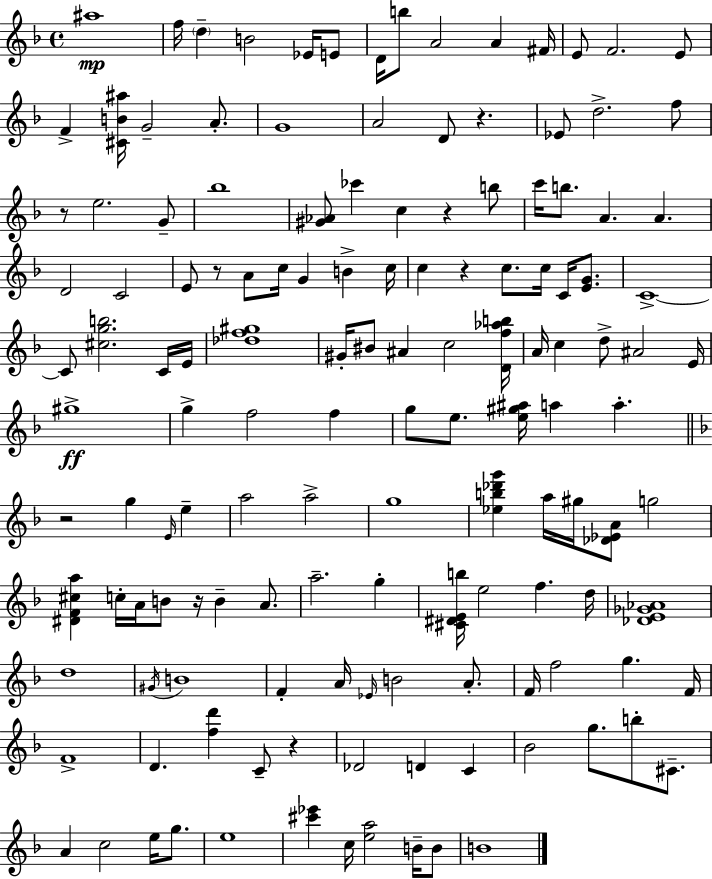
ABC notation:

X:1
T:
M:C
L:1/8
K:Dm
!mp!^a8 | f/2 !tenuto!d2 =B4 _E/2 =E | D/2 =b A4 A2 ^F/2 | E F6 E |
!accent!F2 [^C=B^a]/2 !tenuto!G4 .=A3/2 | G8 | A4 D z3 | _E !accent!d6 f |
z e6 !tenuto!G | b8 | [^G_A] _c'2 =c2 z2 =b | c'/2 =b3/2 A3 A3 |
D4 C4 | E z A c/2 G2 !accent!=B2 c/2 | c2 z2 c3/2 c/2 C/2 [EG]3/2 | !accent!C8- |
C [^cg=b]6 =C/2 E/2 | [_df^g]8 | .^G/2 ^B ^A2 c4 [Df_a=b]/2 | A/2 c2 !accent!d ^A4 E/2 |
!ff!!accent!^g8 | !accent!g2 f4 f2 | g e3/2 [e^g^a]/2 =a2 .=a3 ||
K:F
z4 g2 {E/2} !tenuto!e2 | a4 !accent!a4 | g8 | [_e=b_d'g']2 a/2 ^g/2 [_D_EA] =g4 |
[^DF^ca]2 .=c/2 A/2 =B z/2 !tenuto!=B2 A3/2 | !tenuto!a6 .g2 | [^C^DE=b]/2 e4 f3 =d/2 | [_DE_G_A]8 |
d8 | {/^G/2} =B8 | .F2 A/2 {_E/2} =B4 .A3/2 | F/2 f4 g3 F/2 |
!accent!F8 | D3 [fd']2 !tenuto!C z2 | _D4 =D2 C2 | B4 g3/2 .=b !tenuto!^C3/2 |
A2 c4 e/2 g3/2 | e8 | [^c'_e']2 =c/2 [=ea]4 !tenuto!=B/2 =B | =B8 |]